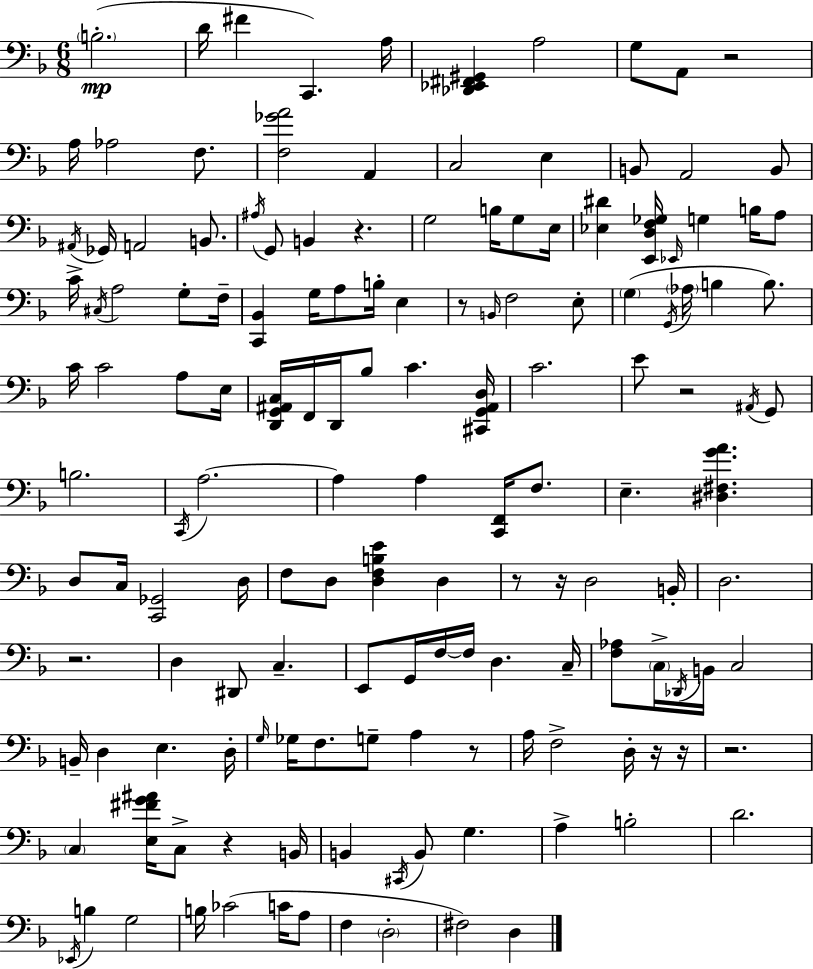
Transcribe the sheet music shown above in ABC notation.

X:1
T:
M:6/8
L:1/8
K:F clef=bass
(!mp!.=B,6 | D/2 ^F2 C,,3) A,/2 | [_D,,_E,,^F,,^G,,]2 A,4 | G, A,, z4 |
A,/2 _A,4 F,3/2 | [F,_GA]4 A,,2 | C,4 E,2 | =B,, A,,4 =B,, |
{/^A,,/2} _G,,/2 =A,,4 =B,,3/2 | {/^A,/2} G,, =B,,2 z3 | G,4 =B,/2 G, E,/2 | [_E,^D]2 [=E,,=D,F,_G,]/2 {_E,,/2} =G,2 =B,/2 A, |
!accent!C/2 {/^C,/2} A,4 .G, !tenuto!F,/2 | [C,,B,,]2 G,/2 A, .=B,/2 E,2 | z {=B,,/2} F,4 .E, | (G,2 {/G,,/2} _A,/2 =B,2 =B,3/2) |
C/2 C4 A, E,/2 | [D,,G,,^A,,C,]/2 F,,/2 D,,/2 B, C3 [^C,,G,,^A,,D,]/2 | C6 | E z4 {/^A,,/2} G,, |
=B,6 | {/C,,/2} A,6- | A,2 A,2 [C,,F,,]/2 F,3/2 | !tenuto!E,3 [^D,^F,GA]3 |
D, C,/2 [C,,_G,,]4 D,/2 | F, D, [D,F,=B,E]2 D,2 | z z/2 D,4 .=B,,/2 | D,6 |
z6 | D,2 ^D,, !tenuto!C,3 | E,, G,,/2 F,/2- F,/2 D,3 !tenuto!C,/2 | [F,_A,] !accent!C,/2 {/_D,,/2} =B,,/2 C,4 |
!tenuto!=B,,/2 D,2 E,3 .D,/2 | {G,/2} _G,/2 F,3/2 !tenuto!=G, A,2 z | A,/2 !accent!F,4 .D,/2 z/2 z/2 | z6 |
C,2 [E,^FG^A]/2 !accent!C, z2 =B,,/2 | =B,,2 {/^C,,/2} =B,, G,3 | !accent!A,2 .=B,4 | D6 |
{/_E,,/2} =B,2 G,4 | =B,/2 (_C4 =C/2 A, | F,2 .D,4 | ^F,4) D,2 |]